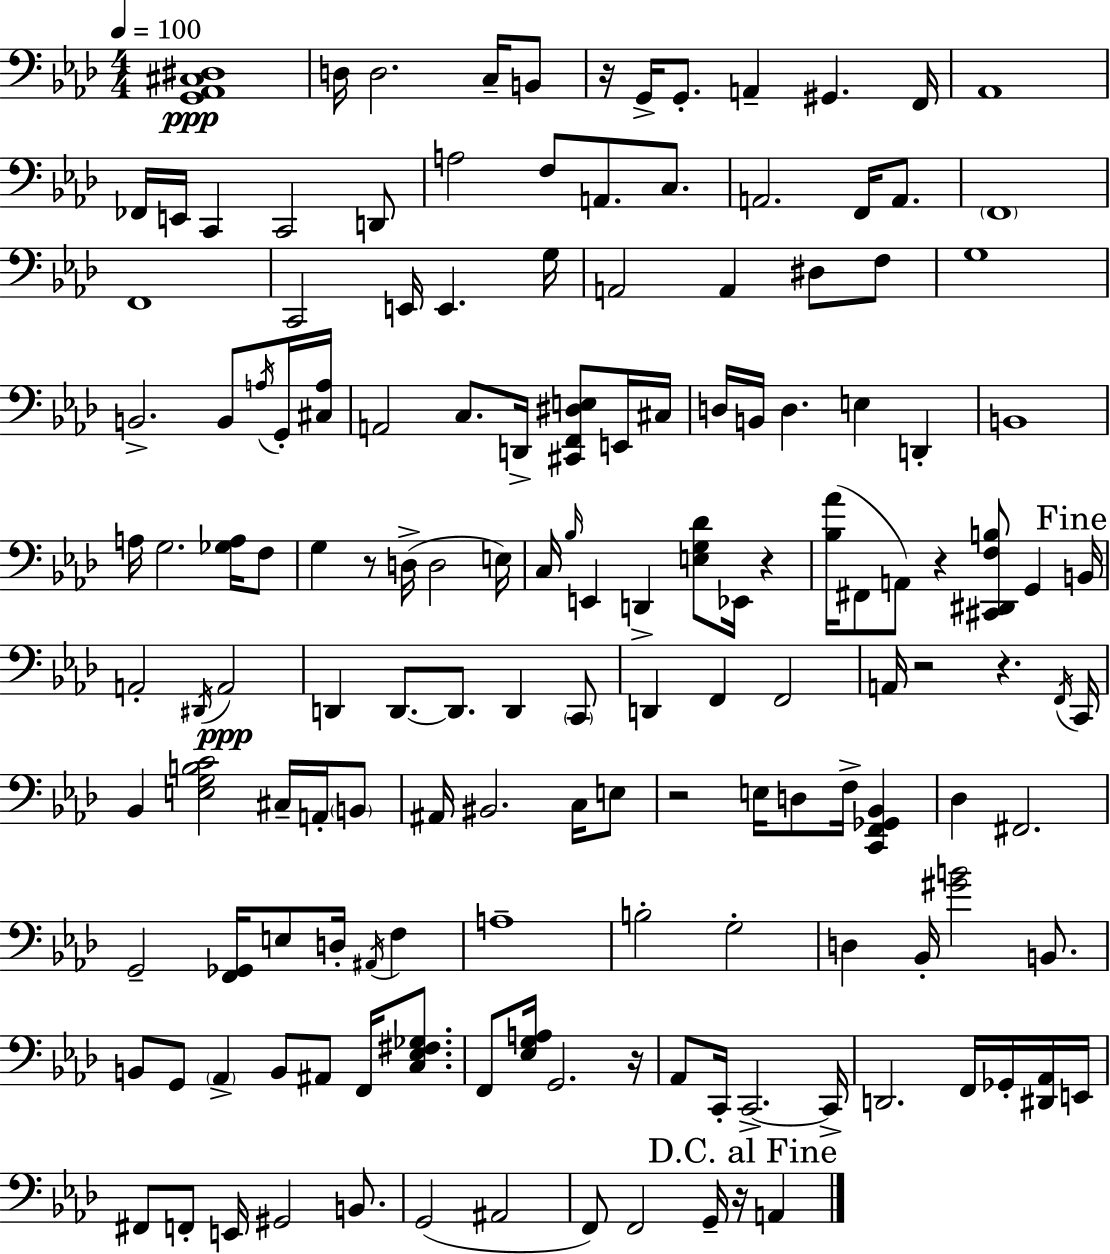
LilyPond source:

{
  \clef bass
  \numericTimeSignature
  \time 4/4
  \key aes \major
  \tempo 4 = 100
  <g, aes, cis dis>1\ppp | d16 d2. c16-- b,8 | r16 g,16-> g,8.-. a,4-- gis,4. f,16 | aes,1 | \break fes,16 e,16 c,4 c,2 d,8 | a2 f8 a,8. c8. | a,2. f,16 a,8. | \parenthesize f,1 | \break f,1 | c,2 e,16 e,4. g16 | a,2 a,4 dis8 f8 | g1 | \break b,2.-> b,8 \acciaccatura { a16 } g,16-. <cis a>16 | a,2 c8. d,16-> <cis, f, dis e>8 e,16 cis16 | d16 b,16 d4. e4 d,4-. | b,1 | \break a16 g2. <ges a>16 f8 | g4 r8 d16->( d2 e16) | c16 \grace { bes16 } e,4 d,4-> <e g des'>8 ees,16 r4 | <bes aes'>16( fis,8 a,8) r4 <cis, dis, f b>8 g,4 b,16 | \break \once \override Score.RehearsalMark.break-visibility = #begin-of-line-invisible \once \override Score.RehearsalMark.self-alignment-X = #RIGHT \mark "Fine" a,2-. \acciaccatura { dis,16 }\ppp a,2 | d,4 d,8.~ d,8. d,4 \parenthesize c,8 | d,4 f,4 f,2 | a,16 r2 r4. \acciaccatura { f,16 } c,16 | \break bes,4 <e g b c'>2 cis16-- a,16-. \parenthesize b,8 | ais,16 bis,2. c16 e8 | r2 e16 d8 f16-> <c, f, ges, bes,>4 | des4 fis,2. | \break g,2-- <f, ges,>16 e8 d16-. \acciaccatura { ais,16 } f4 | a1-- | b2-. g2-. | d4 bes,16-. <gis' b'>2 b,8. | \break b,8 g,8 \parenthesize aes,4-> b,8 ais,8 f,16 <c ees fis ges>8. | f,8 <ees g a>16 g,2. r16 | aes,8 c,16-. c,2.->~ c,16-> | d,2. f,16 ges,16-. <dis, aes,>16 e,16 | \break fis,8 f,8-. e,16 gis,2 b,8. | g,2( ais,2 | f,8) f,2 g,16-- r16 a,4 | \once \override Score.RehearsalMark.break-visibility = #begin-of-line-invisible \once \override Score.RehearsalMark.self-alignment-X = #RIGHT \mark "D.C. al Fine" \bar "|."
}